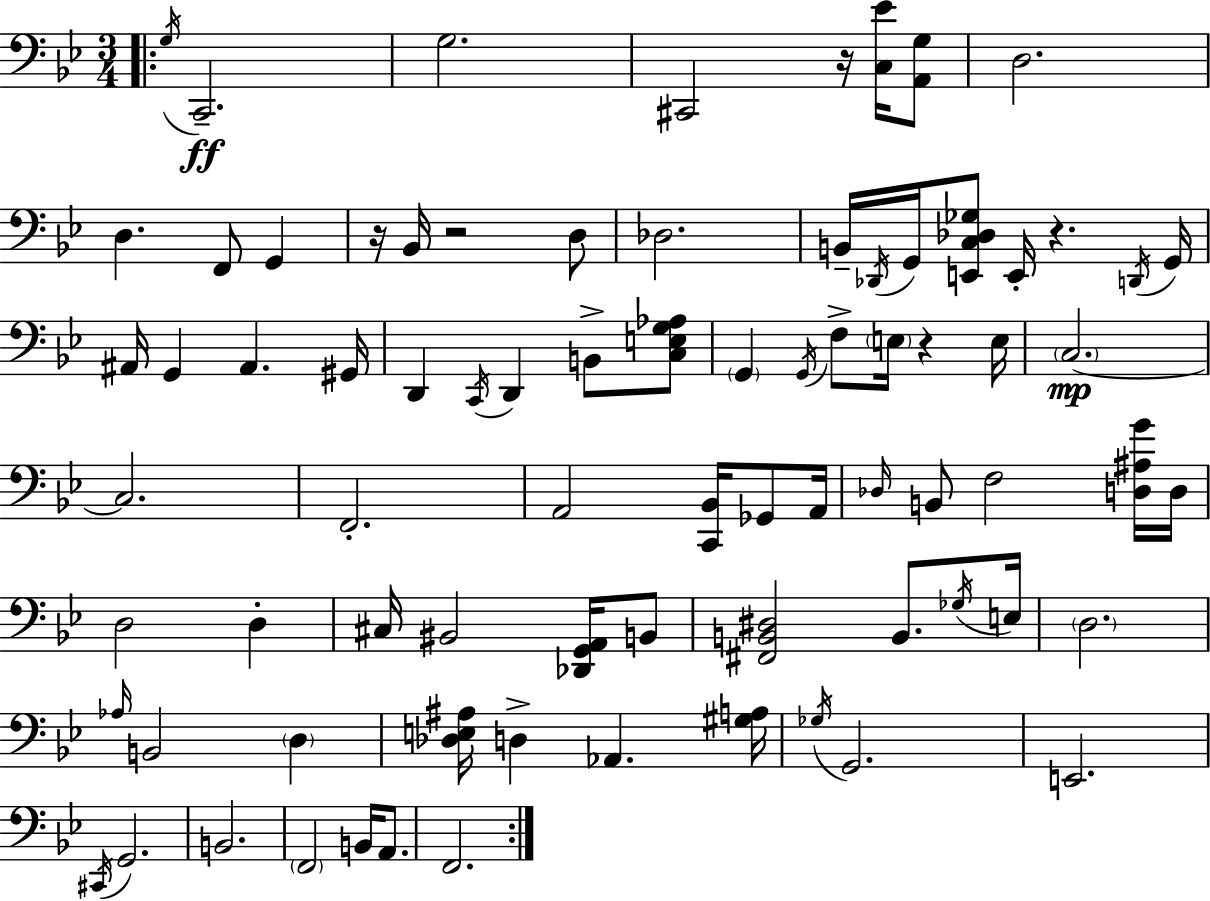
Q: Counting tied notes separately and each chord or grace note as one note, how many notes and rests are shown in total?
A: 79